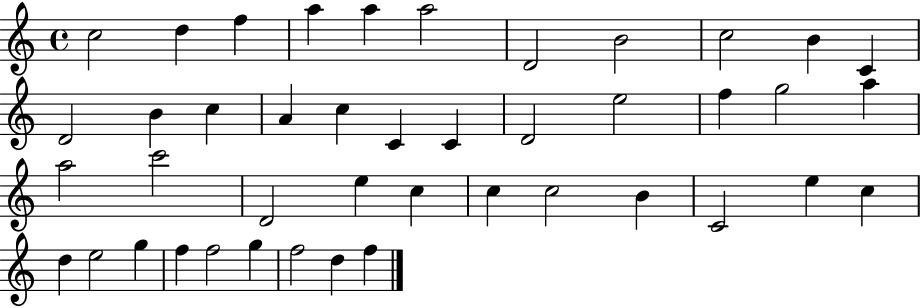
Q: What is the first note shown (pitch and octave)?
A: C5